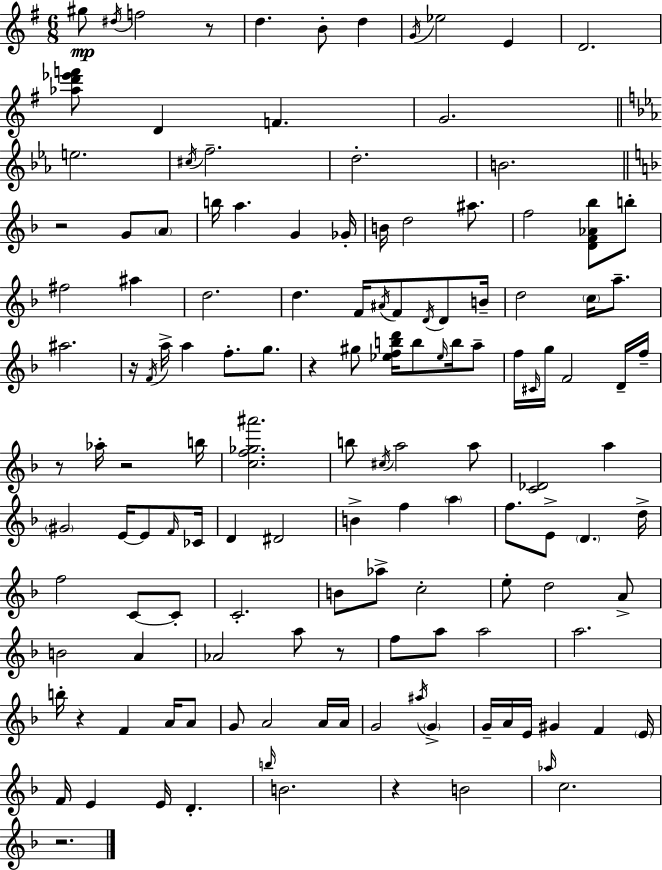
{
  \clef treble
  \numericTimeSignature
  \time 6/8
  \key e \minor
  gis''8\mp \acciaccatura { dis''16 } f''2 r8 | d''4. b'8-. d''4 | \acciaccatura { g'16 } ees''2 e'4 | d'2. | \break <aes'' d''' ees''' f'''>8 d'4 f'4. | g'2. | \bar "||" \break \key ees \major e''2. | \acciaccatura { cis''16 } f''2.-- | d''2.-. | b'2. | \break \bar "||" \break \key d \minor r2 g'8 \parenthesize a'8 | b''16 a''4. g'4 ges'16-. | b'16 d''2 ais''8. | f''2 <d' f' aes' bes''>8 b''8-. | \break fis''2 ais''4 | d''2. | d''4. f'16 \acciaccatura { ais'16 } f'8 \acciaccatura { d'16 } d'8 b'16-- | d''2 \parenthesize c''16 a''8.-- | \break ais''2. | r16 \acciaccatura { f'16 } a''16-> a''4 f''8.-. g''8. | r4 gis''8 <ees'' f'' b'' d'''>16 b''8 \grace { ees''16 } b''16 a''8-- | f''16 \grace { cis'16 } g''16 f'2 d'16-- f''16-- | \break r8 aes''16-. r2 b''16 | <c'' f'' ges'' ais'''>2. | b''8 \acciaccatura { cis''16 } a''2 a''8 | <c' des'>2 a''4 | \break \parenthesize gis'2 e'16~ e'8 \grace { f'16 } ces'16 | d'4 dis'2 | b'4-> f''4 \parenthesize a''4 | f''8. e'8-> \parenthesize d'4. d''16-> | \break f''2 c'8~ c'8-. | c'2.-. | b'8 aes''8-> c''2-. | e''8-. d''2 a'8-> | \break b'2 a'4 | aes'2 a''8 r8 | f''8 a''8 a''2 | a''2. | \break b''16-. r4 f'4 a'16 a'8 | g'8 a'2 a'16 a'16 | g'2 \acciaccatura { ais''16 } \parenthesize g'4-> | g'16-- a'16 e'16 gis'4 f'4 \parenthesize e'16 | \break f'16 e'4 e'16 d'4.-. | \grace { b''16 } b'2. | r4 b'2 | \grace { aes''16 } c''2. | \break r2. | \bar "|."
}